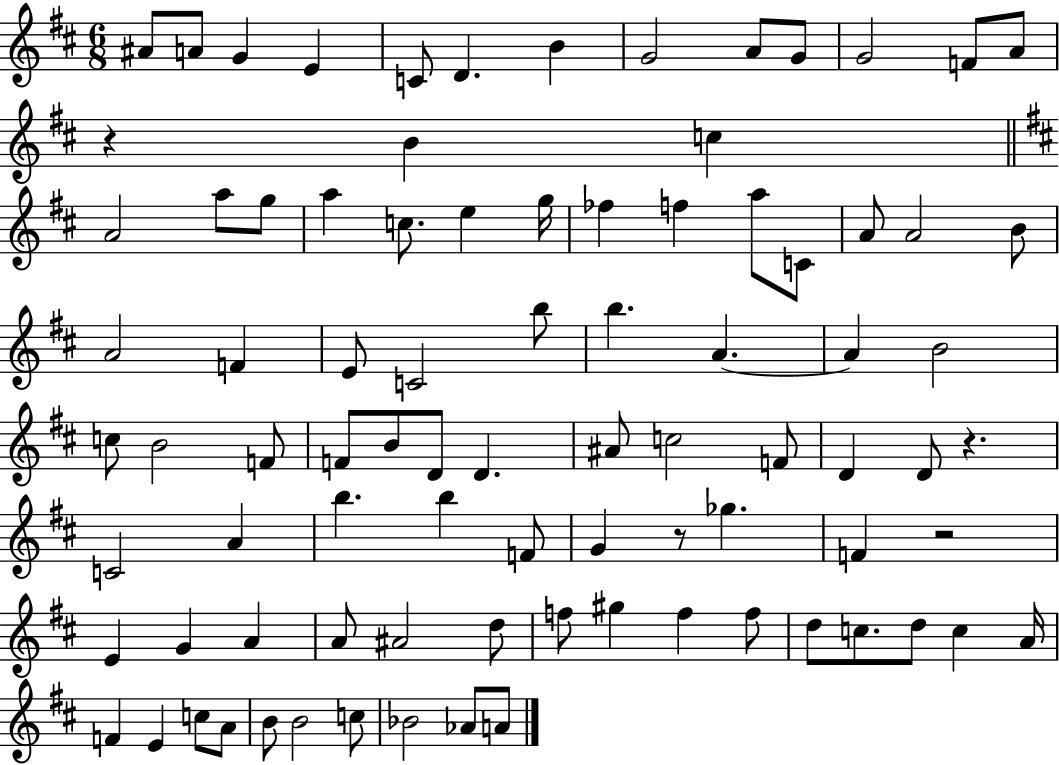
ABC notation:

X:1
T:
M:6/8
L:1/8
K:D
^A =A G2 E2 | =C D3 B2 | G4 A G | G4 =F A |
z2 B2 =c2 ||
K:Bm
A4 a g | a2 =c3/2 e2 g/2 | _f2 =f2 a =C | A A4 B |
A4 =F2 | E =C4 b | b3 A3- | A2 B4 |
=c B4 =F | =F B D D3 | ^A =c4 =F | D2 D z3 |
=C4 A2 | b3 b2 =F | G2 z _g3 | =F2 z4 |
E2 G2 A2 | A ^A4 d | =f ^g2 =f2 =f | d =c3/2 d =c2 A/2 |
=F2 E2 =c A | B B4 =c | _B4 _A =A |]